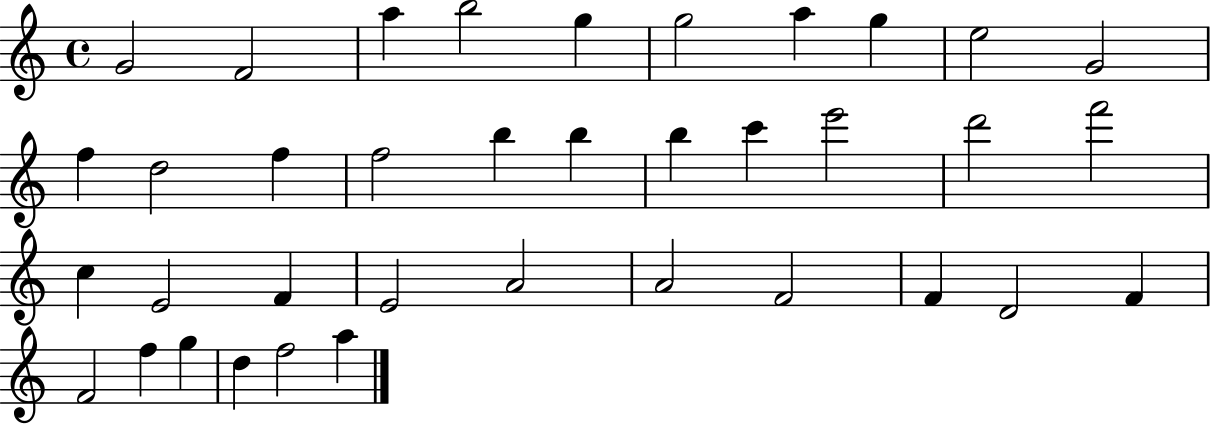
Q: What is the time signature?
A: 4/4